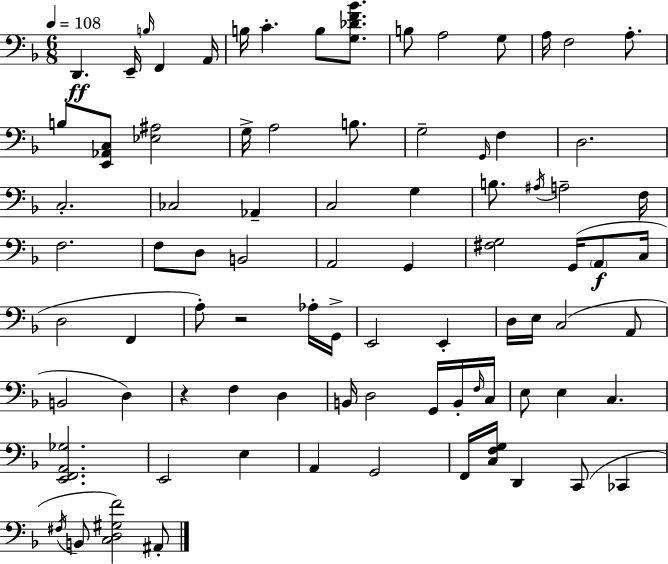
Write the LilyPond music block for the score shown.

{
  \clef bass
  \numericTimeSignature
  \time 6/8
  \key f \major
  \tempo 4 = 108
  d,4.\ff e,16-- \grace { b16 } f,4 a,16 | b16 c'4.-. b8 <g des' f' bes'>8. | b8 a2 g8 | a16 f2 a8.-. | \break b8 <e, aes, c>8 <ees ais>2 | g16-> a2 b8. | g2-- \grace { g,16 } f4 | d2. | \break c2.-. | ces2 aes,4-- | c2 g4 | b8. \acciaccatura { ais16 } a2-- f16 | \break f2. | f8 d8 b,2 | a,2 g,4 | <fis g>2 g,16( \parenthesize a,8\f c16 | \break d2 f,4 | a8-.) r2 aes16-. g,16-> | e,2 e,4-. | d16 e16 c2( a,8 | \break b,2 d4) | r4 f4 d4 | b,16 d2 g,16 b,16-. \grace { f16 } c16 | e8 e4 c4. | \break <e, f, a, ges>2. | e,2 e4 | a,4 g,2 | f,16 <c f g>16 d,4 c,8( ces,4 | \break \acciaccatura { fis16 } b,8 <c d gis f'>2) ais,8-. | \bar "|."
}